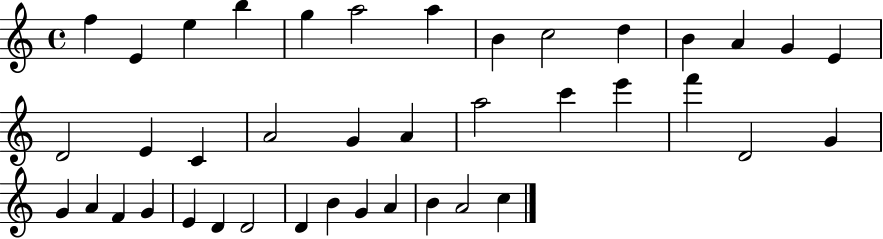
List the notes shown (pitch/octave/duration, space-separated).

F5/q E4/q E5/q B5/q G5/q A5/h A5/q B4/q C5/h D5/q B4/q A4/q G4/q E4/q D4/h E4/q C4/q A4/h G4/q A4/q A5/h C6/q E6/q F6/q D4/h G4/q G4/q A4/q F4/q G4/q E4/q D4/q D4/h D4/q B4/q G4/q A4/q B4/q A4/h C5/q